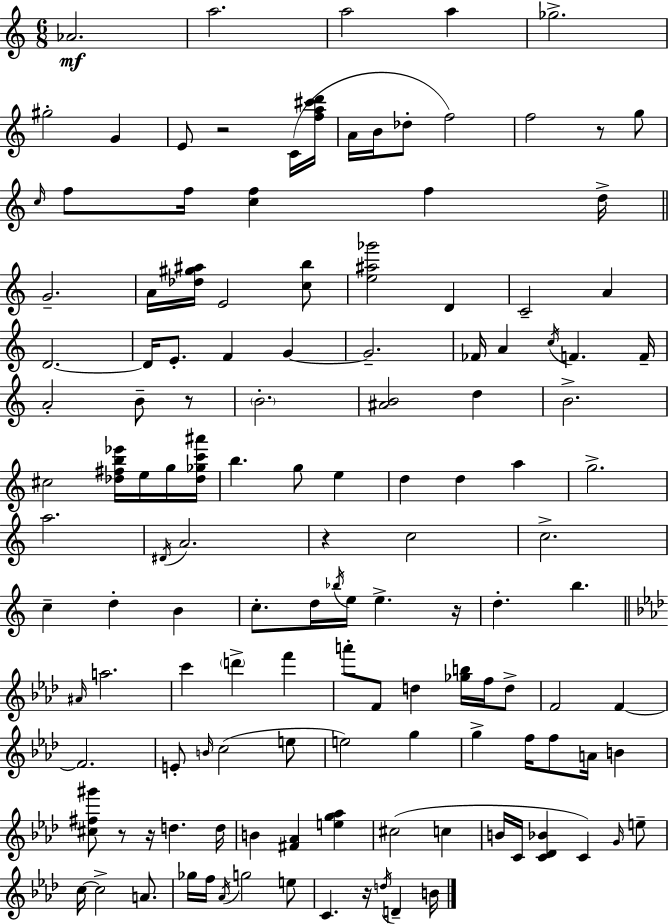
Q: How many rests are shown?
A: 8